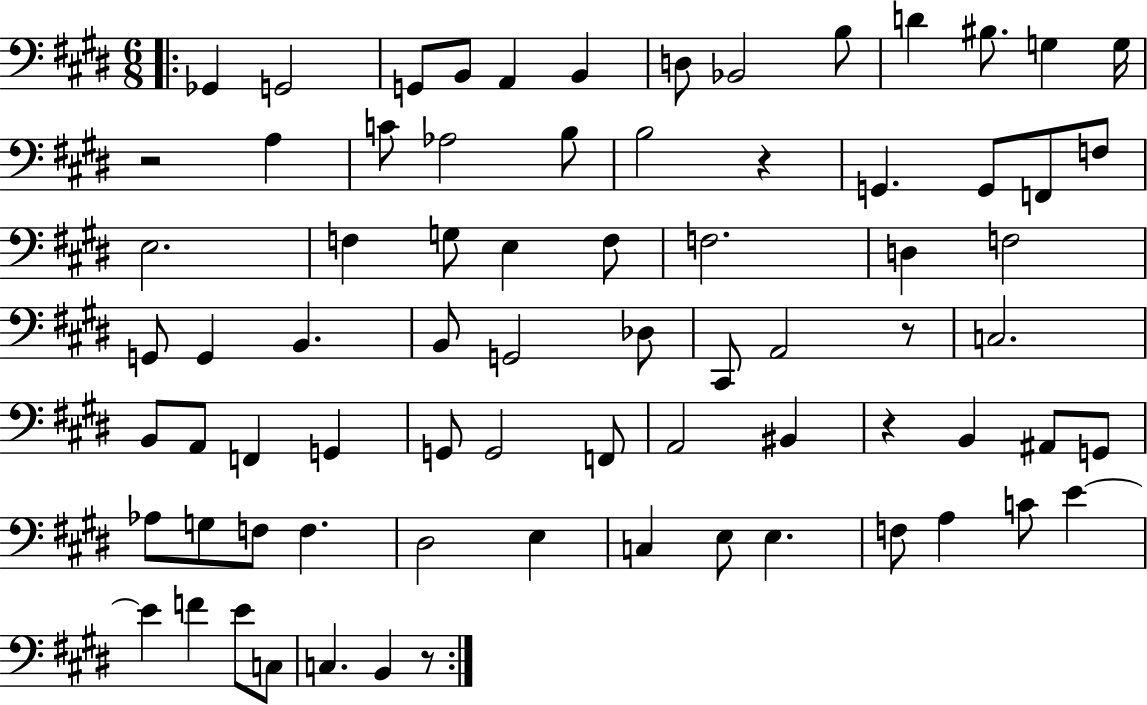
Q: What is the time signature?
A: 6/8